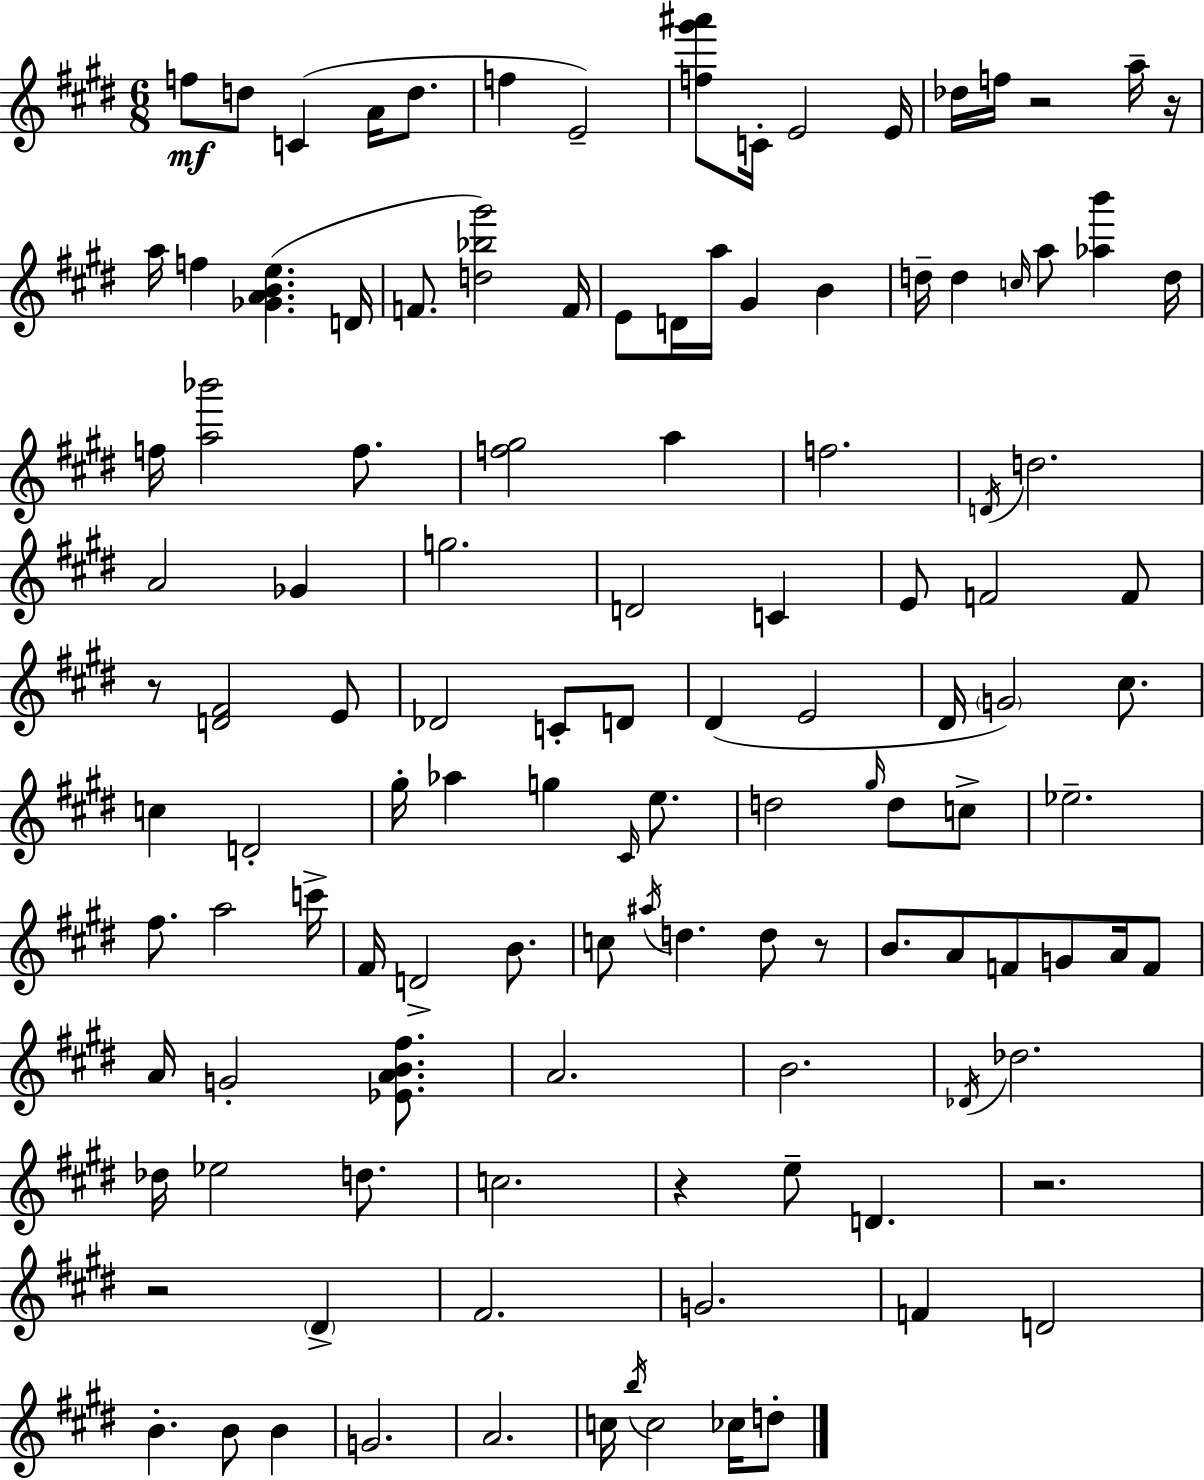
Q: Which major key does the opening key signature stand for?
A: E major